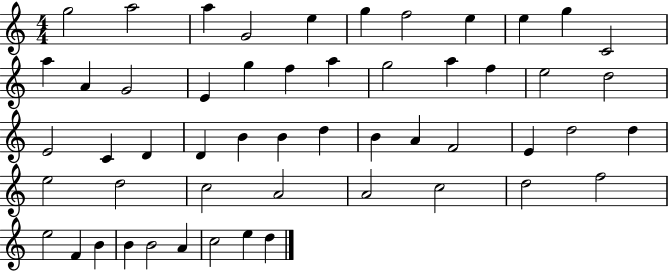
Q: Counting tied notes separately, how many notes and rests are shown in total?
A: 53